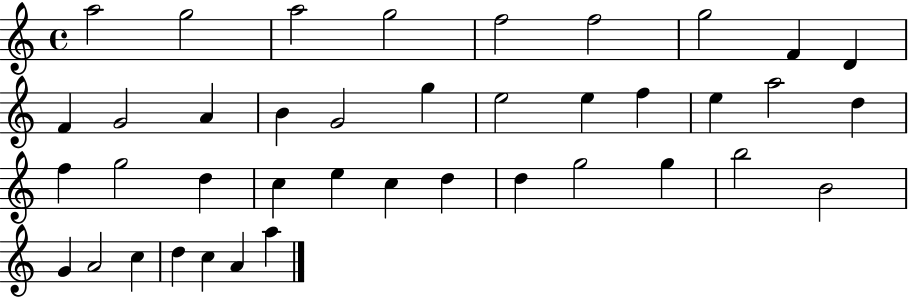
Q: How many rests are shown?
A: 0